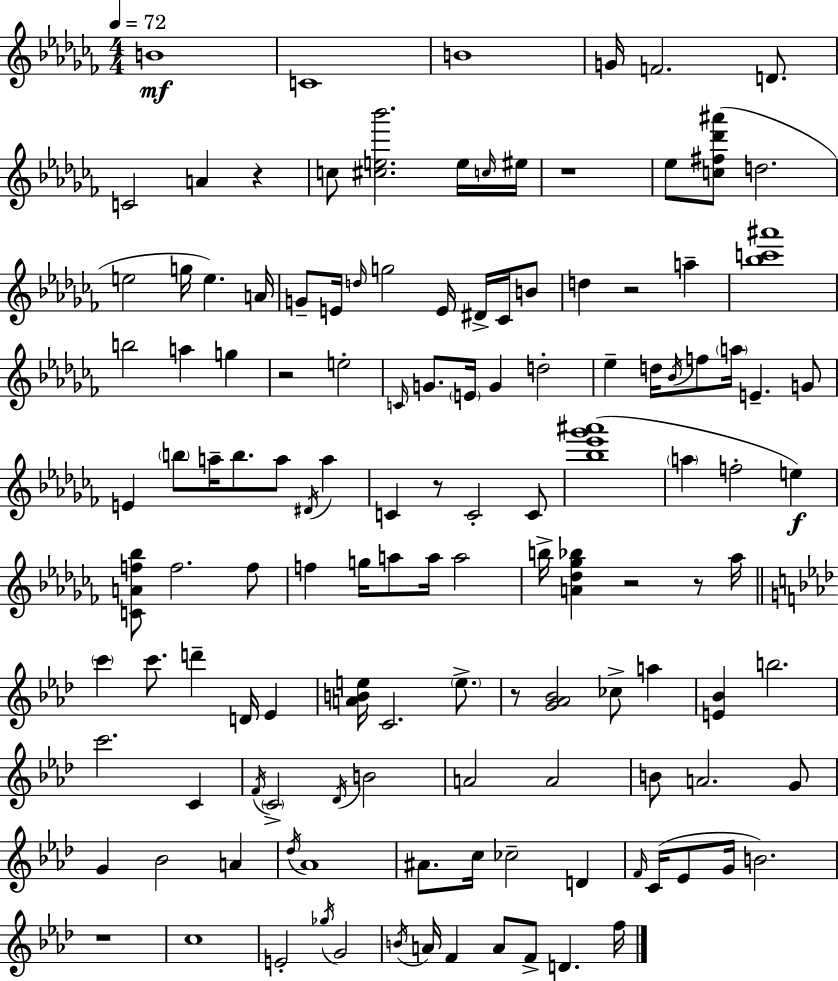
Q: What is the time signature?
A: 4/4